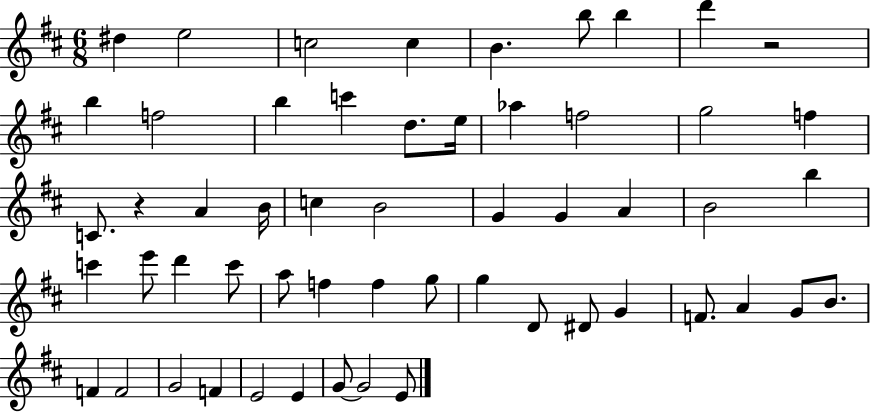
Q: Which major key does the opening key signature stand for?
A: D major